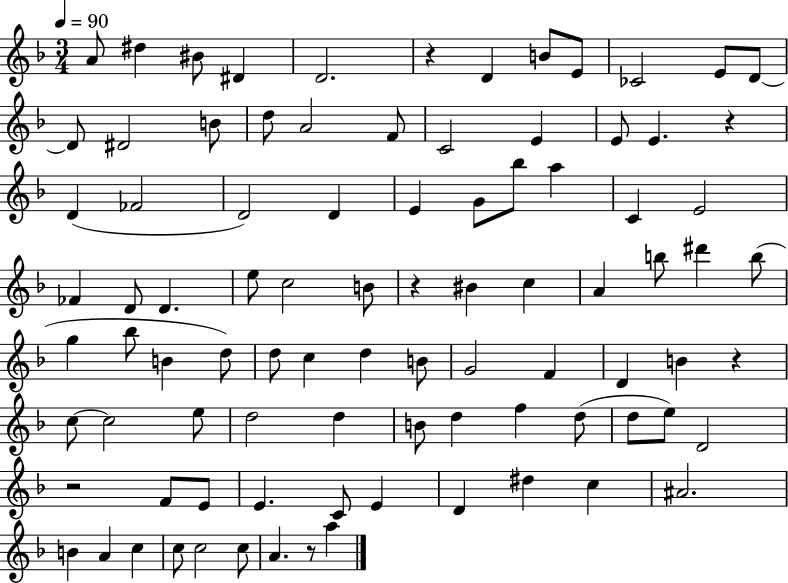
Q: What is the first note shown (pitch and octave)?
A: A4